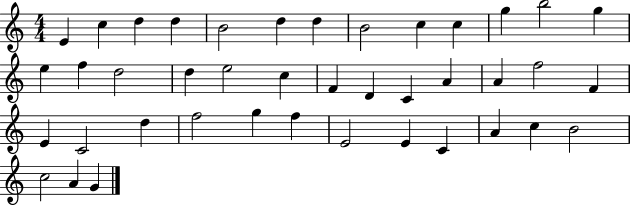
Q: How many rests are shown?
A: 0